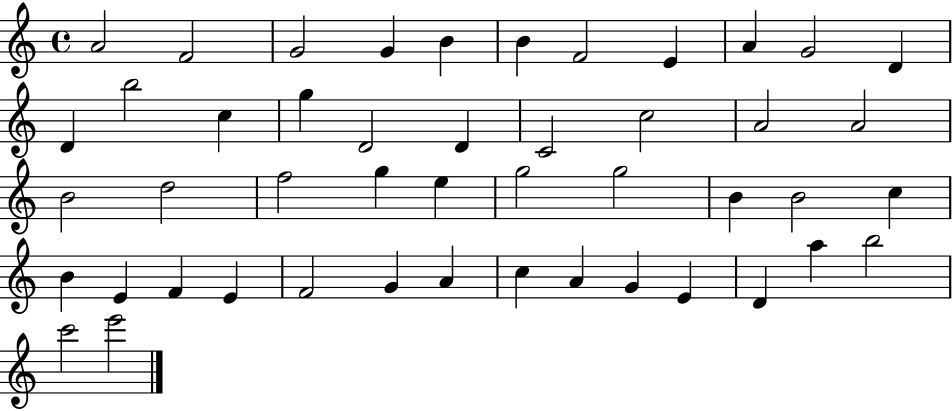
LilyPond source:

{
  \clef treble
  \time 4/4
  \defaultTimeSignature
  \key c \major
  a'2 f'2 | g'2 g'4 b'4 | b'4 f'2 e'4 | a'4 g'2 d'4 | \break d'4 b''2 c''4 | g''4 d'2 d'4 | c'2 c''2 | a'2 a'2 | \break b'2 d''2 | f''2 g''4 e''4 | g''2 g''2 | b'4 b'2 c''4 | \break b'4 e'4 f'4 e'4 | f'2 g'4 a'4 | c''4 a'4 g'4 e'4 | d'4 a''4 b''2 | \break c'''2 e'''2 | \bar "|."
}